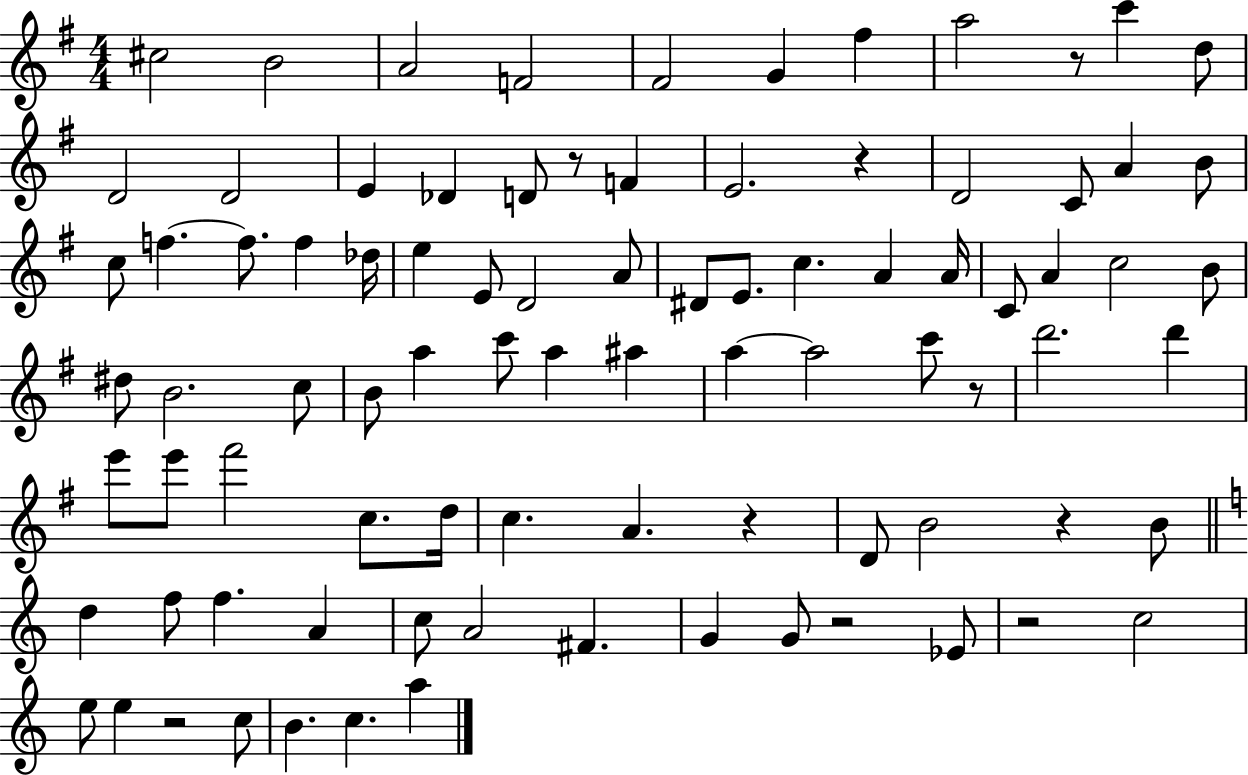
X:1
T:
M:4/4
L:1/8
K:G
^c4 B4 | A4 =F4 | F4 G2 f2 | a4 z c'2 d |
D4 D4 | E2 _D2 =D z =F2 | E6 z2 | D4 C A2 B |
c =f3- =f3/2 =f2 _d/2 | e2 E D4 A | ^D E3/2 c3 A2 A/2 | C A2 c4 B |
^d B6 c | B a2 c' a2 ^a2 | a2- a4 c' z | d'6 d'2 |
e' e' f'4 c3/2 d/2 | c3 A3 z2 | D B4 z2 B ||
K:C
d2 f f3 A2 | c A4 ^F3 | G2 G z4 _E | z4 c4 |
e e2 z4 c | B3 c3 a2 |]